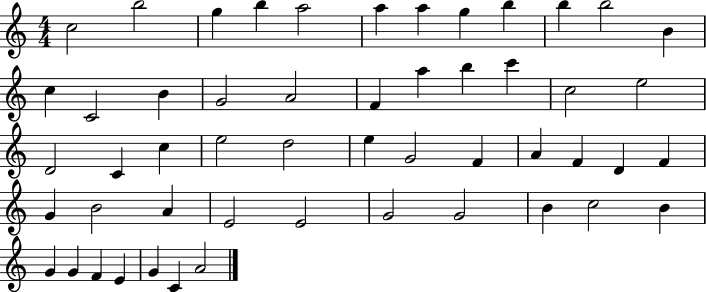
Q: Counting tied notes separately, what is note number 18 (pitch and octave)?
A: F4